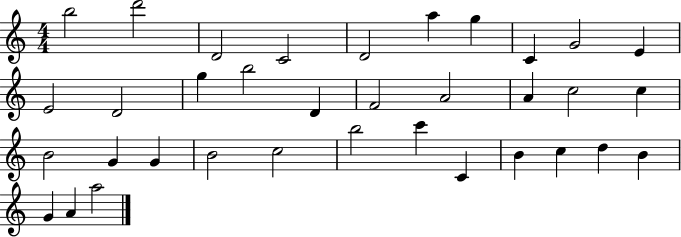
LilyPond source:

{
  \clef treble
  \numericTimeSignature
  \time 4/4
  \key c \major
  b''2 d'''2 | d'2 c'2 | d'2 a''4 g''4 | c'4 g'2 e'4 | \break e'2 d'2 | g''4 b''2 d'4 | f'2 a'2 | a'4 c''2 c''4 | \break b'2 g'4 g'4 | b'2 c''2 | b''2 c'''4 c'4 | b'4 c''4 d''4 b'4 | \break g'4 a'4 a''2 | \bar "|."
}